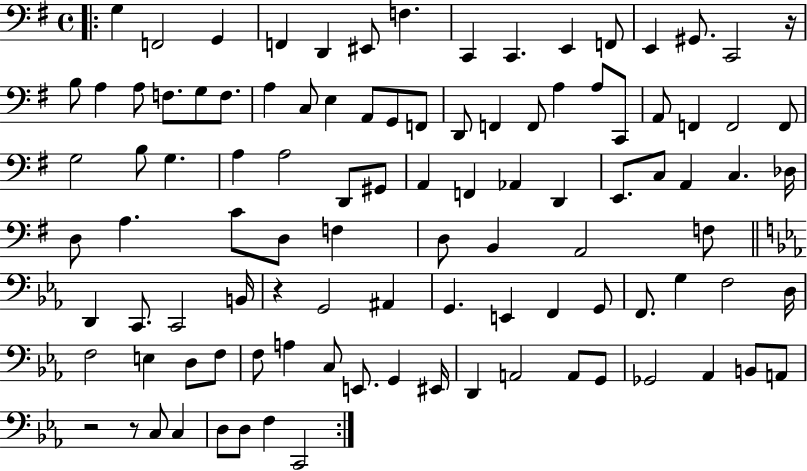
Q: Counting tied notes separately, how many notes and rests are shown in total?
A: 103